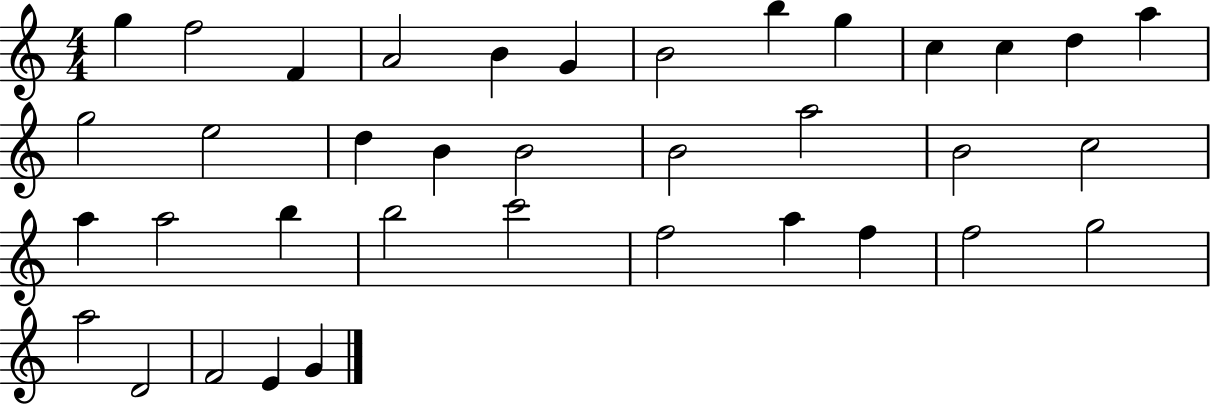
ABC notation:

X:1
T:
M:4/4
L:1/8
K:C
g2 f4 F2 | A4 B2 G2 | B4 b2 g2 | c2 c2 d2 a2 |
g4 e4 | d2 B2 B4 | B4 a4 | B4 c4 |
a2 a4 b2 | b4 c'4 | f4 a2 f2 | f4 g4 |
a4 D4 | F4 E2 G2 |]